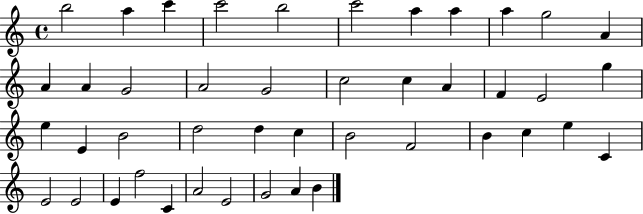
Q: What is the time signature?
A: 4/4